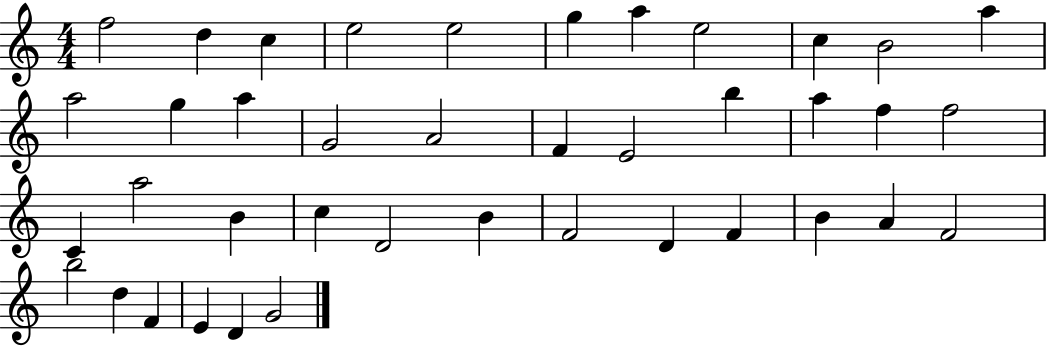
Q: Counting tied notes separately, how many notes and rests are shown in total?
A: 40